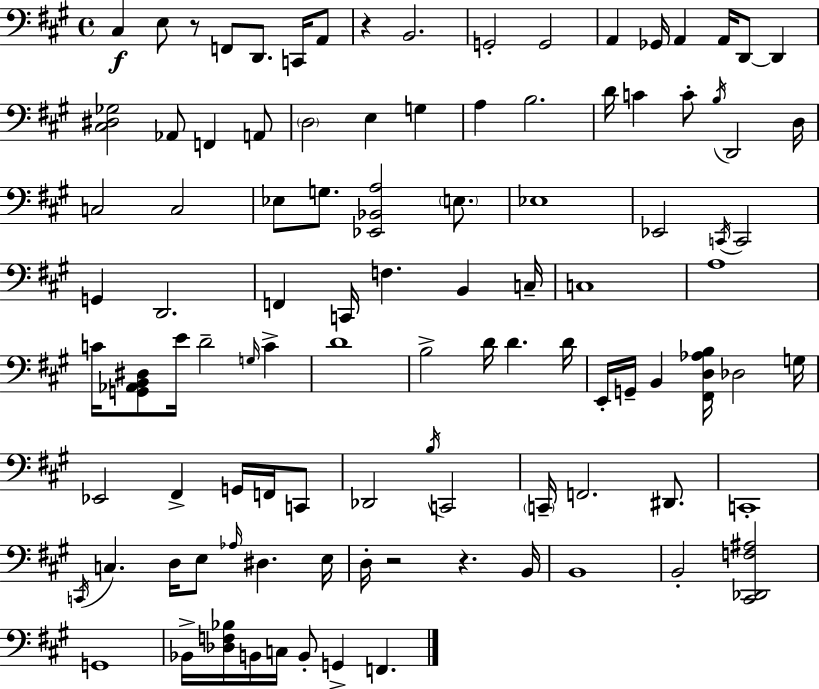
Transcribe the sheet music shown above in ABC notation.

X:1
T:
M:C
L:1/8
K:A clef=bass
!f!C,2 E, z =F,, D,,3/2 =C,,/2 A,, | z2 B,,6 | .=G,,4 =G,,4 | A,,2 _G,,/2 A,,2 A,,/2 D,,- D,,2 |
[C,^D,_G,]4 _A,, =F,,2 =A,, | D,4 E,2 =G,2 | A,2 B,6 | D/2 =C2 .=C {/B,/2} D,,4 D,/2 |
=C,4 =C,4 | _E, =G,3/2 [_E,,_B,,A,]4 =E,3/2 | _E,8 | _E,,4 {/=C,,/2} =C,,4 |
=G,,2 D,,6 | =F,,2 =C,,/2 =F,3 B,,2 !tenuto!=C,/2 | =C,8 | A,8 |
=C/2 [=G,,_A,,B,,^D,] E/2 !tenuto!=D4 {=G,/2} !accent!=C2 | D8 | !accent!B,4 D/2 D3 D/2 | .E,,/2 !tenuto!=G,,/2 B,,2 [F,,D,_A,B,]/2 _D,4 =G,/2 |
_E,,4 !accent!F,,2 =G,,/2 =F,,/2 =C,, | _D,,4 {/B,/2} =C,,4 | !tenuto!=C,,/2 =F,,6 ^D,,3/2 | .=C,,8 |
{/=C,,/2} =C,3 D,/2 E, {_A,/2} ^D,3 E,/2 | .D,/2 z4 z3 B,,/2 | B,,8 | .B,,4 [C,,_D,,=F,^A,]4 |
=G,,8 | !accent!_B,,/2 [_D,=F,_B,]/2 =B,,/2 =C,/2 .=B,, !accent!=G,,2 =F,,3 |]